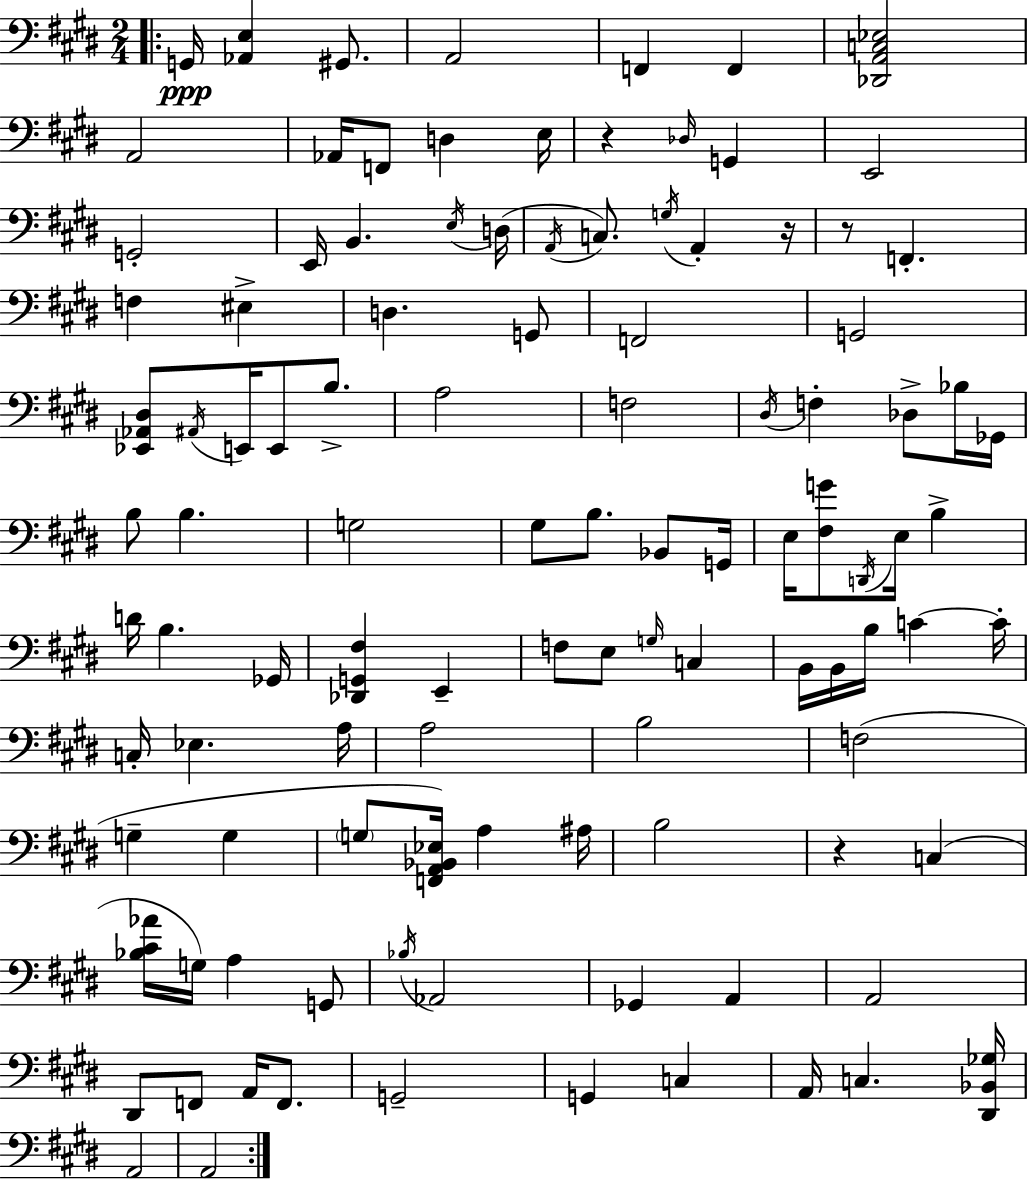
X:1
T:
M:2/4
L:1/8
K:E clef=bass
|: !ppp!=G,,/2 [_A,,E,]2 ^G,,3/2 | A,,4 | =F,,2 =F,,2 | [_D,,A,,=C,_E,]4 |
A,,4 | _A,,/2 =F,, =D,2 E,/2 | z2 {_D,/2} =G,,2 | E,,4 |
.=G,,4 | E,,/2 B,,3 {/E,/2} (=D,/2 | {/A,,/2} =C,3/2) {/=G,/2} .A,,2 z/2 | z .=F,,3 |
=F,2 !accent!^E,2 | =D,3 =G,, | =F,,4 | =G,,4 |
[_E,,_A,,D,] {/^A,,/2} =E,,/2 =E,, !accent!B,3/2 | A,4 | =F,4 | {/D,/2} .=F,2 !accent!_D, _B,/2 _G,,/2 |
B, B,3 | =G,4 | G, B,3/2 _B,, =G,,/2 | E,/2 [F,=G] {/=D,,/2} E,/2 !accent!B,2 |
=D/2 B,3 _G,,/2 | [_D,,=G,,F,]2 !tenuto!E,,2 | =F, E, {=G,/2} =C,2 | B,,/2 B,,/2 B,/2 =C2- .=C/2 |
.=C,/2 _E,3 A,/2 | A,4 | B,4 | (=F,4 |
!tenuto!=G,2 =G,2 | =G, [=F,,A,,_B,,_E,]/2) A,2 ^A,/2 | B,4 | z2 (=C,2 |
[_B,C_A]/2 =G,/2) =A,2 =G,, | {/_B,/2} _A,,4 | _G,,2 A,,2 | A,,4 |
D,, =F,, A,,/2 =F,,3/2 | !tenuto!=G,,4 | =G,,2 =C,2 | A,,/2 =C,3 [D,,_B,,_G,]/2 |
A,,4 | A,,4 :|